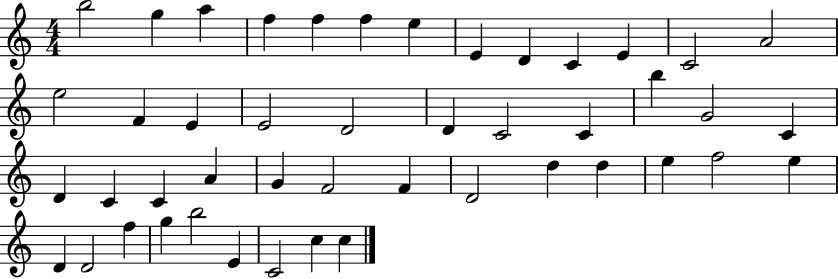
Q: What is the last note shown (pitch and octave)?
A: C5